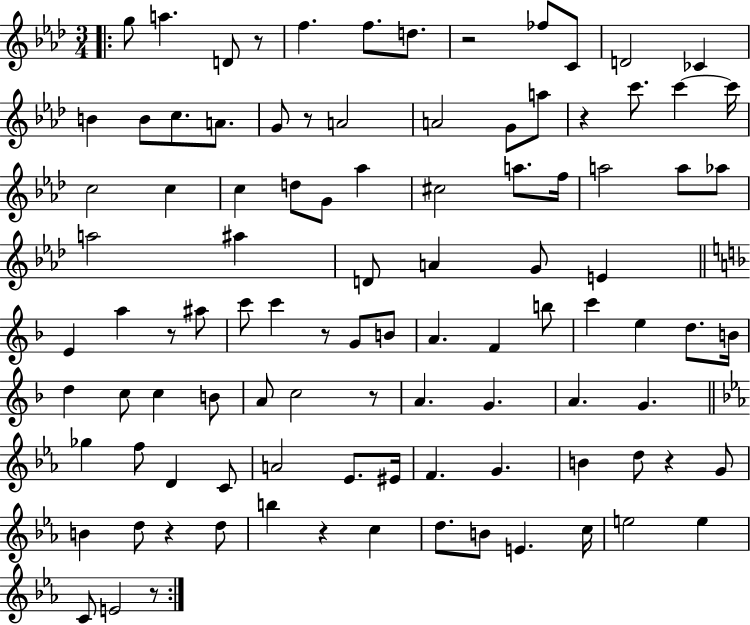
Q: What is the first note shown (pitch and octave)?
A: G5